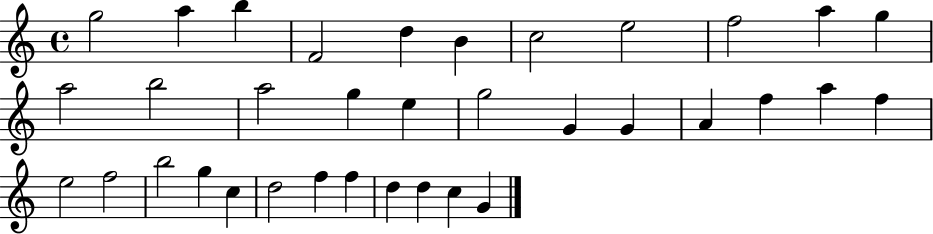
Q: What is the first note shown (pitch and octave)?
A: G5